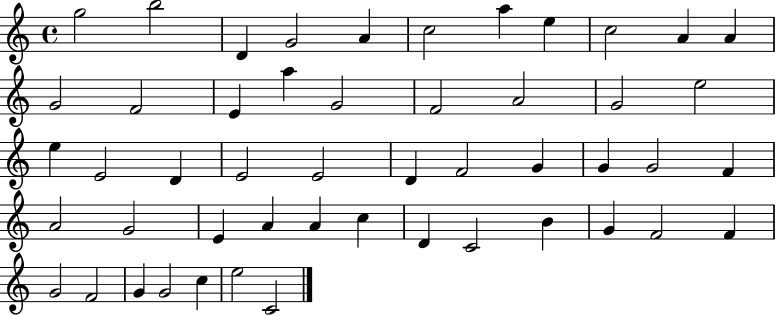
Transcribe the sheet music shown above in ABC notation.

X:1
T:
M:C
L:1/8
K:C
g4 b4 | D2 G4 A2 | c4 a2 e2 | c4 A2 A2 |
G4 F4 | E2 a2 G4 | F4 A4 | G4 e4 |
e2 E4 D2 | E4 E4 | D2 F4 G2 | G2 G4 F2 |
A4 G4 | E2 A2 A2 c2 | D2 C4 B2 | G2 F4 F2 |
G4 F4 | G2 G4 c2 | e4 C4 |]